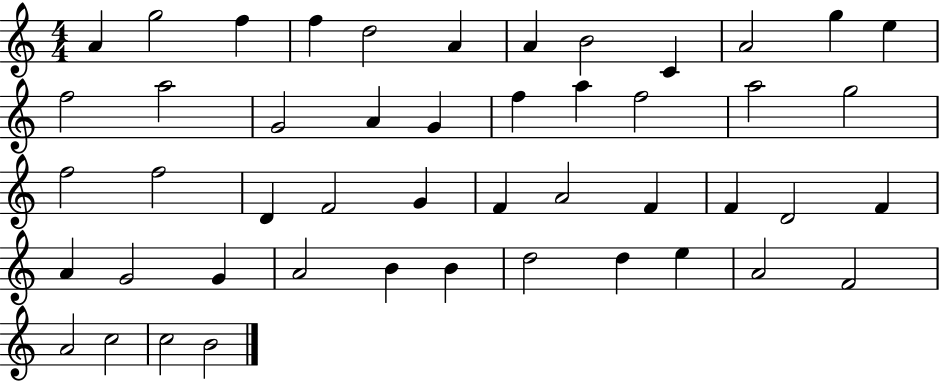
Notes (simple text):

A4/q G5/h F5/q F5/q D5/h A4/q A4/q B4/h C4/q A4/h G5/q E5/q F5/h A5/h G4/h A4/q G4/q F5/q A5/q F5/h A5/h G5/h F5/h F5/h D4/q F4/h G4/q F4/q A4/h F4/q F4/q D4/h F4/q A4/q G4/h G4/q A4/h B4/q B4/q D5/h D5/q E5/q A4/h F4/h A4/h C5/h C5/h B4/h